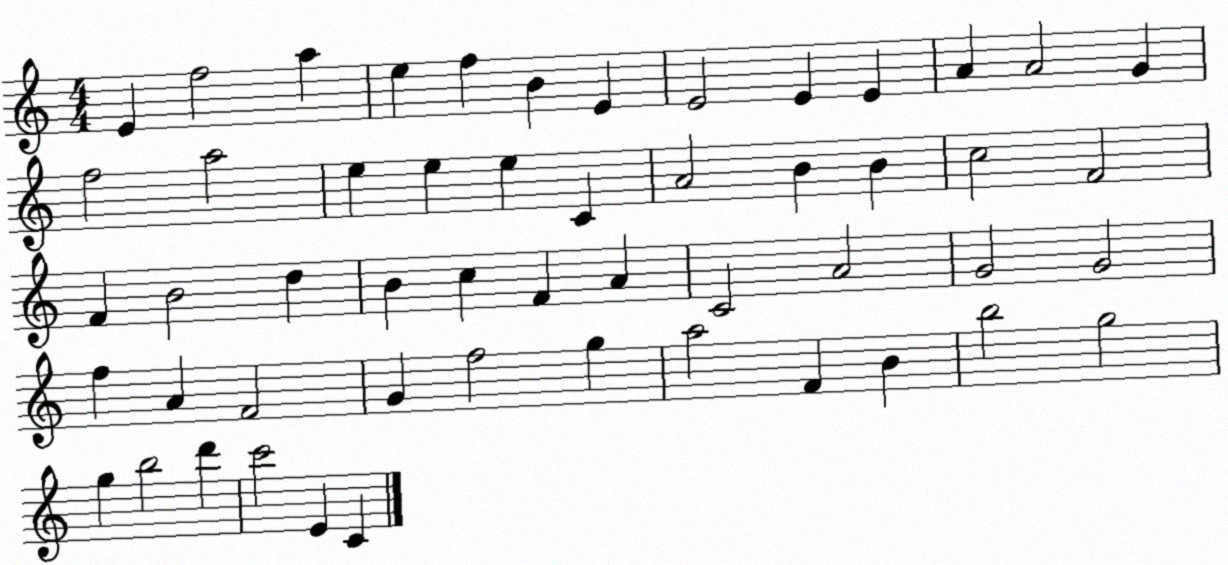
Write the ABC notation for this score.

X:1
T:
M:4/4
L:1/8
K:C
E2 f4 a2 | e2 f2 B2 E2 | E4 E2 E2 | A2 A4 G2 |
f4 a4 | e2 e2 e2 C2 | A4 B2 B2 | c4 F4 |
F2 B4 d2 | B2 c2 F2 A2 | C4 A4 | G4 G4 |
f2 A2 F4 | G2 f4 g2 | a4 F2 B2 | b4 g4 |
g2 b4 d'2 | c'4 E2 C2 |]